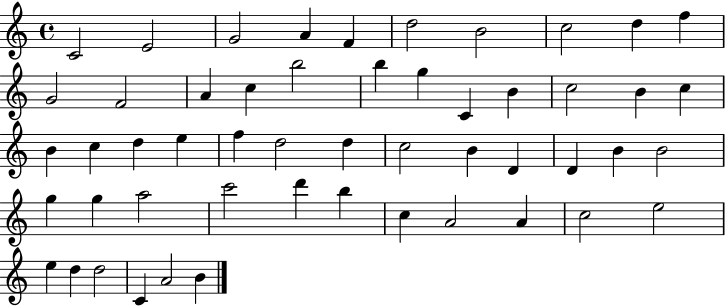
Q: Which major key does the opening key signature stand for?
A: C major